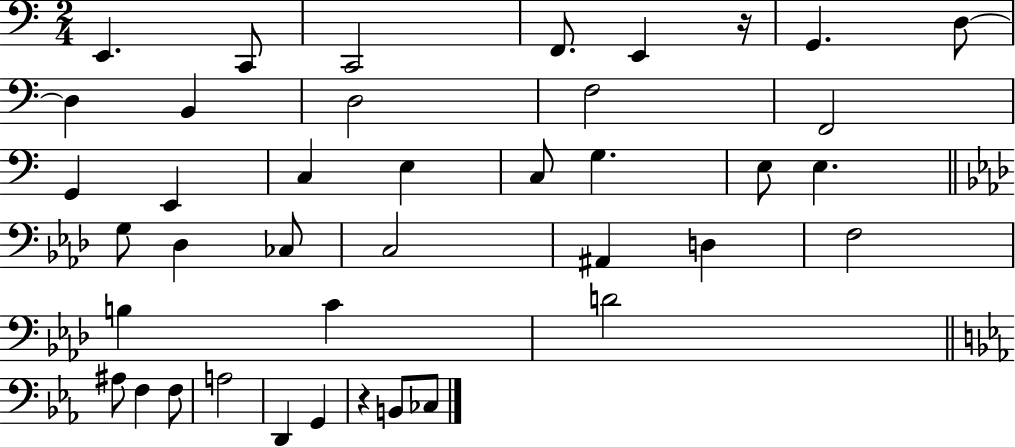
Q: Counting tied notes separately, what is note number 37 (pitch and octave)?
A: B2